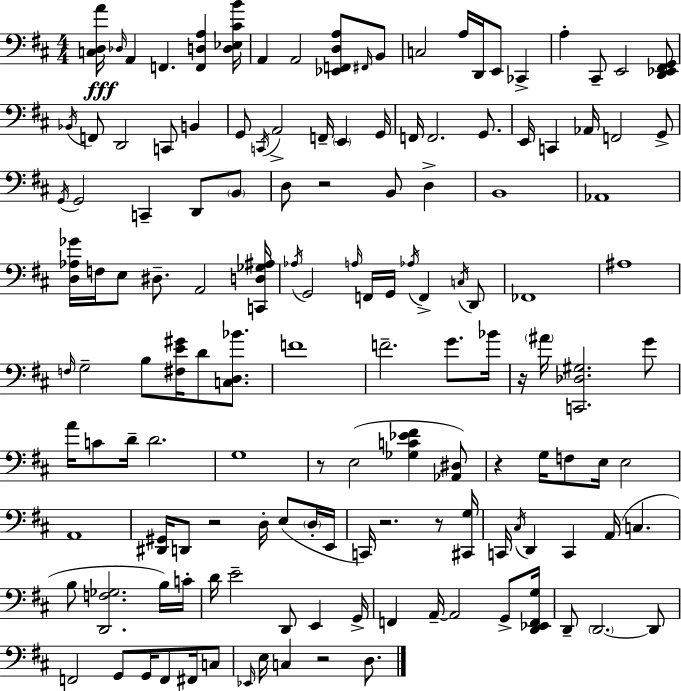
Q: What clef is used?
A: bass